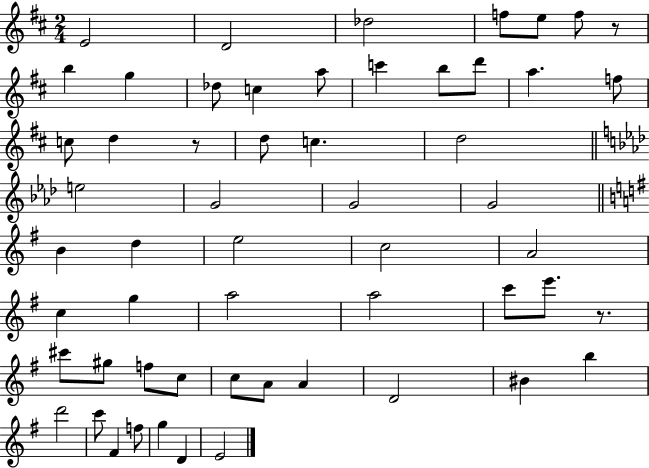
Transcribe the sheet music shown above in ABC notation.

X:1
T:
M:2/4
L:1/8
K:D
E4 | D4 | _d4 | =f e =f z |
b2 g2 | _d =c2 a | =c'2 b d' | a3 =f |
=c d2 z | d =c3 | d4 ||
K:Ab
=e4 | G4 | G4 | G4 ||
K:G
B2 d2 | e4 | c4 | A4 |
c2 g2 | a4 | a4 | c' e'3/2 z3/2 |
^c' ^g =f =c | c A A2 | D4 | ^B2 =b2 |
d'4 | c' F2 =f | g2 D2 | E4 |]